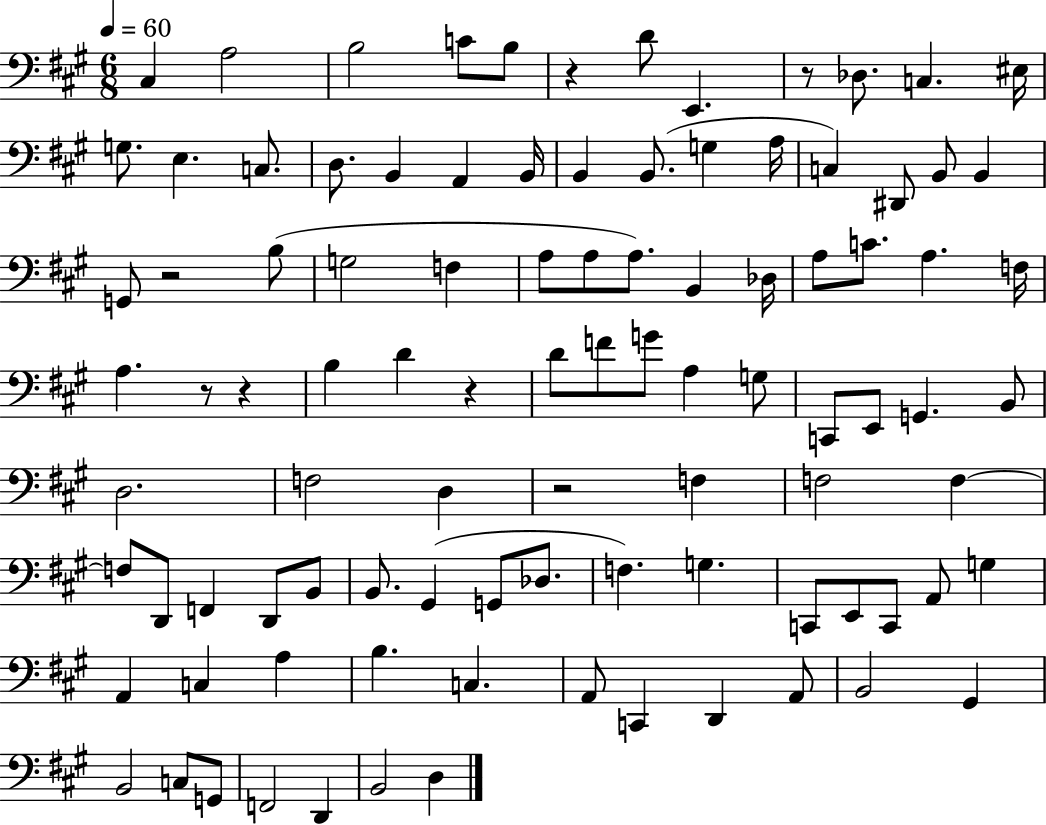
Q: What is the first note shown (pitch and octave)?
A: C#3